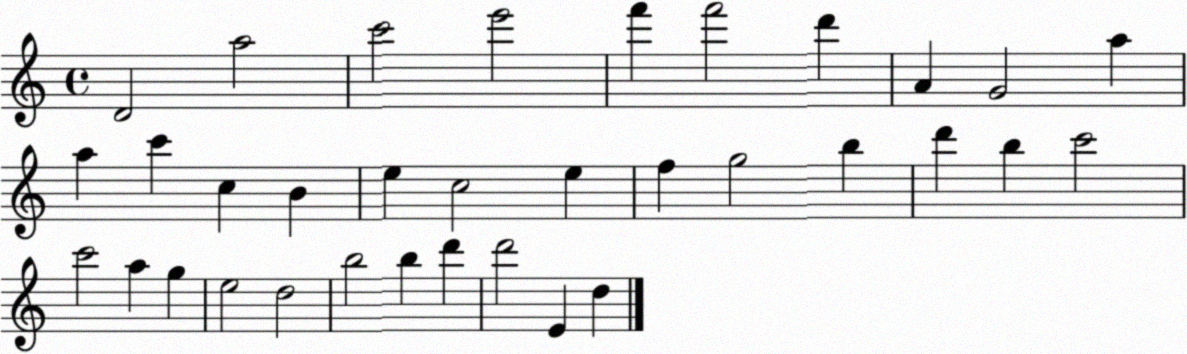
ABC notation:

X:1
T:
M:C
L:1/8
K:C
D4 a4 | c'4 e'4 | f'2 f'4 d'2 | A2 G4 a2 |
a2 c'2 c2 B2 | e2 c4 e2 | f2 g4 b2 | d'2 b2 c'4 |
c'4 a2 g2 | e4 d4 | b4 b2 d'2 | d'4 E2 d2 |]